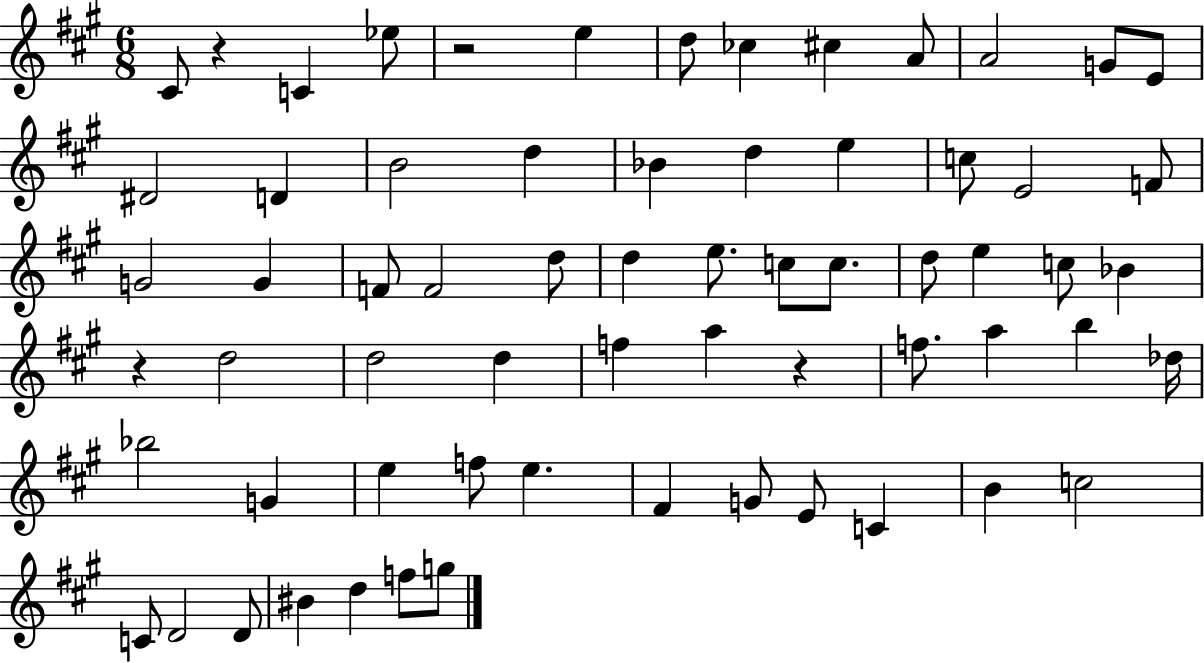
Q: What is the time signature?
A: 6/8